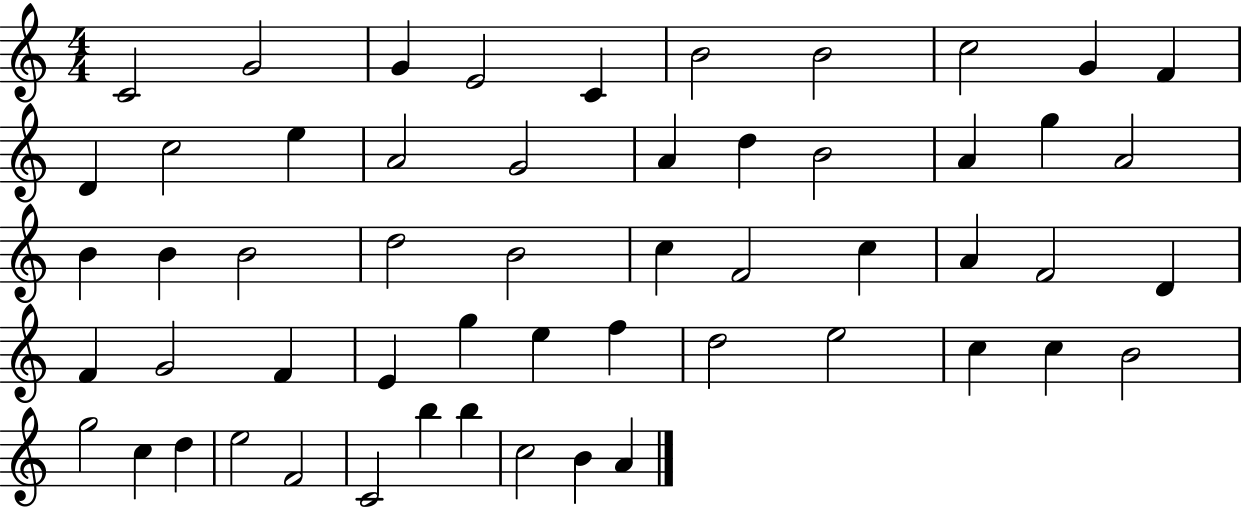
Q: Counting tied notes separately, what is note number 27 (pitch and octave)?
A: C5